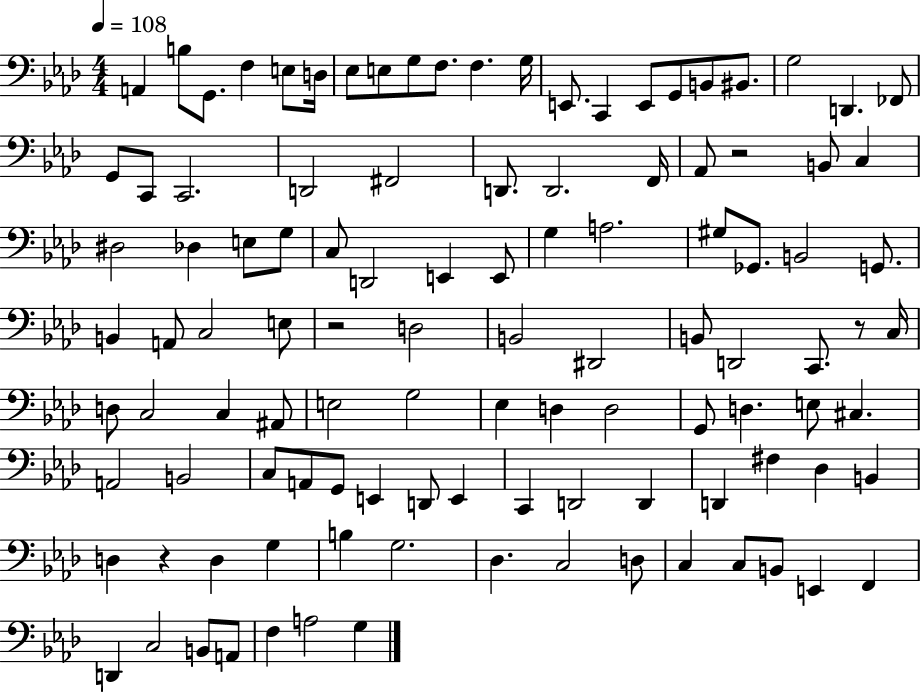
X:1
T:
M:4/4
L:1/8
Q:1/4=108
K:Ab clef=bass
=A,,2 =B, G,,3/2 F,2 =E, =D,/2 | E, =E, G, F,3/2 F,3 G,/2 | =E,,3/2 C,,2 =E,, G,, =B,, ^B,,3/2 | G,4 =D,,3 _F,, |
G,, C,, C,,6 | =D,,4 ^F,,4 | =D,,3/2 =D,,6 F,,/2 | A,, z4 =B,, C,2 |
^D,4 _D,2 =E, G, | C, =D,,4 =E,,2 =E,, | G,2 =A,6 | ^G, _G,,3/2 =B,,4 =G,,3/2 |
=B,,2 =A,, C,4 =E, | z4 =D,4 | =B,,4 ^D,,4 | =B,, =D,,4 C,,3/2 z C,/2 |
=D, C,4 C,2 ^A,, | =E,4 G,4 | E,2 =D,2 =D,4 | G,, =D,3 =E, ^C,3 |
=A,,4 =B,,4 | C, =A,, G,, =E,,2 =D,, =E,,2 | C,,2 =D,,4 =D,,2 | =D,,2 ^F,2 _D,2 =B,,2 |
=D,2 z2 =D,2 G,2 | =B,2 G,6 | D,3 C,4 =D, | C,2 C, =B,, =E,,2 F,,2 |
=D,,2 C,4 =B,, =A,, | F,2 =A,4 G,2 |]